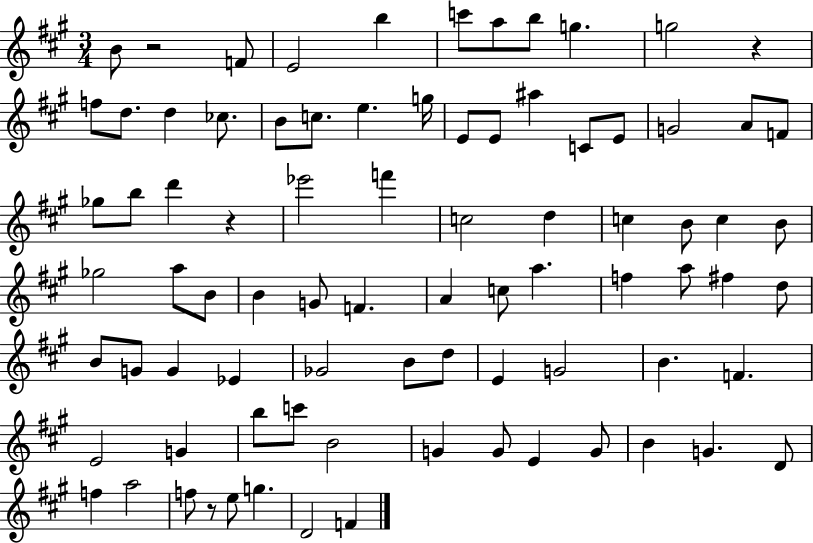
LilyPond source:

{
  \clef treble
  \numericTimeSignature
  \time 3/4
  \key a \major
  b'8 r2 f'8 | e'2 b''4 | c'''8 a''8 b''8 g''4. | g''2 r4 | \break f''8 d''8. d''4 ces''8. | b'8 c''8. e''4. g''16 | e'8 e'8 ais''4 c'8 e'8 | g'2 a'8 f'8 | \break ges''8 b''8 d'''4 r4 | ees'''2 f'''4 | c''2 d''4 | c''4 b'8 c''4 b'8 | \break ges''2 a''8 b'8 | b'4 g'8 f'4. | a'4 c''8 a''4. | f''4 a''8 fis''4 d''8 | \break b'8 g'8 g'4 ees'4 | ges'2 b'8 d''8 | e'4 g'2 | b'4. f'4. | \break e'2 g'4 | b''8 c'''8 b'2 | g'4 g'8 e'4 g'8 | b'4 g'4. d'8 | \break f''4 a''2 | f''8 r8 e''8 g''4. | d'2 f'4 | \bar "|."
}